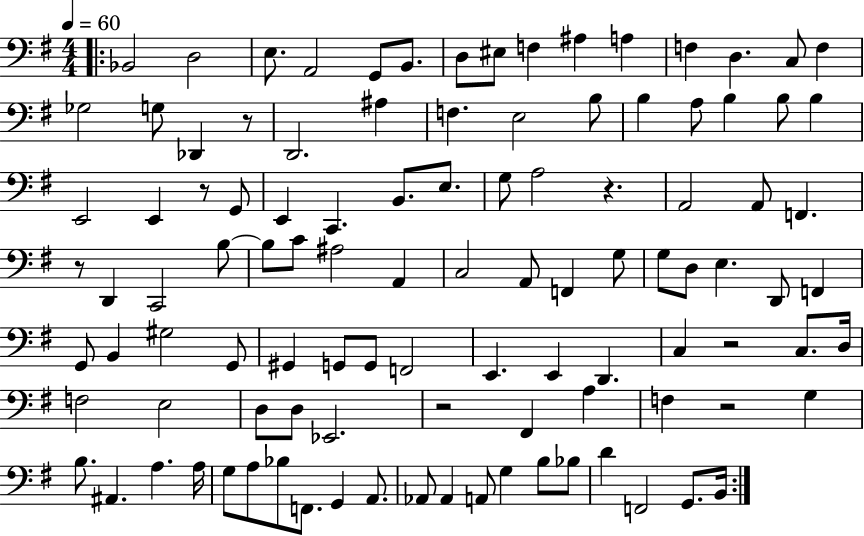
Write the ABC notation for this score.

X:1
T:
M:4/4
L:1/8
Q:1/4=60
K:G clef=bass
|: _B,,4 D,4 | E,3/2 A,,4 G,, B,,3/2 | D, ^E, =F,2 ^A,2 =A,2 | =F,2 D,3 C, =F,2 |
_G,4 =G, _D,,2 z | D,,6 ^A,2 | =F,3 E,4 B, | B,2 A, B,2 B, B,2 |
E,,4 E,,2 z G,, | E,,2 C,,3 B,,3/2 E,3/2 | G, A,4 z3 | A,,4 A,, =F,,3 |
z D,,2 C,,4 B,- | B, C ^A,4 =A,,2 | C,4 A,, =F,,2 G, | G, D, E,3 D,, =F,,2 |
G,, B,,2 ^G,4 =G,, | ^G,,2 =G,, =G,, =F,,4 | E,,3 E,,2 D,,3 | C,2 z4 C,3/2 D,/2 |
=F,4 E,4 | D, D, _E,,6 | z4 F,,2 A,2 | =F,2 z4 G,2 |
B,3/2 ^A,,3 =A,3 =A,/2 | G, A, _B, =F,,3/2 G,,2 A,,3/2 | _A,, _A,,2 =A,, G,2 B, _B, | D2 =F,,4 G,,3/2 B,,/2 :|